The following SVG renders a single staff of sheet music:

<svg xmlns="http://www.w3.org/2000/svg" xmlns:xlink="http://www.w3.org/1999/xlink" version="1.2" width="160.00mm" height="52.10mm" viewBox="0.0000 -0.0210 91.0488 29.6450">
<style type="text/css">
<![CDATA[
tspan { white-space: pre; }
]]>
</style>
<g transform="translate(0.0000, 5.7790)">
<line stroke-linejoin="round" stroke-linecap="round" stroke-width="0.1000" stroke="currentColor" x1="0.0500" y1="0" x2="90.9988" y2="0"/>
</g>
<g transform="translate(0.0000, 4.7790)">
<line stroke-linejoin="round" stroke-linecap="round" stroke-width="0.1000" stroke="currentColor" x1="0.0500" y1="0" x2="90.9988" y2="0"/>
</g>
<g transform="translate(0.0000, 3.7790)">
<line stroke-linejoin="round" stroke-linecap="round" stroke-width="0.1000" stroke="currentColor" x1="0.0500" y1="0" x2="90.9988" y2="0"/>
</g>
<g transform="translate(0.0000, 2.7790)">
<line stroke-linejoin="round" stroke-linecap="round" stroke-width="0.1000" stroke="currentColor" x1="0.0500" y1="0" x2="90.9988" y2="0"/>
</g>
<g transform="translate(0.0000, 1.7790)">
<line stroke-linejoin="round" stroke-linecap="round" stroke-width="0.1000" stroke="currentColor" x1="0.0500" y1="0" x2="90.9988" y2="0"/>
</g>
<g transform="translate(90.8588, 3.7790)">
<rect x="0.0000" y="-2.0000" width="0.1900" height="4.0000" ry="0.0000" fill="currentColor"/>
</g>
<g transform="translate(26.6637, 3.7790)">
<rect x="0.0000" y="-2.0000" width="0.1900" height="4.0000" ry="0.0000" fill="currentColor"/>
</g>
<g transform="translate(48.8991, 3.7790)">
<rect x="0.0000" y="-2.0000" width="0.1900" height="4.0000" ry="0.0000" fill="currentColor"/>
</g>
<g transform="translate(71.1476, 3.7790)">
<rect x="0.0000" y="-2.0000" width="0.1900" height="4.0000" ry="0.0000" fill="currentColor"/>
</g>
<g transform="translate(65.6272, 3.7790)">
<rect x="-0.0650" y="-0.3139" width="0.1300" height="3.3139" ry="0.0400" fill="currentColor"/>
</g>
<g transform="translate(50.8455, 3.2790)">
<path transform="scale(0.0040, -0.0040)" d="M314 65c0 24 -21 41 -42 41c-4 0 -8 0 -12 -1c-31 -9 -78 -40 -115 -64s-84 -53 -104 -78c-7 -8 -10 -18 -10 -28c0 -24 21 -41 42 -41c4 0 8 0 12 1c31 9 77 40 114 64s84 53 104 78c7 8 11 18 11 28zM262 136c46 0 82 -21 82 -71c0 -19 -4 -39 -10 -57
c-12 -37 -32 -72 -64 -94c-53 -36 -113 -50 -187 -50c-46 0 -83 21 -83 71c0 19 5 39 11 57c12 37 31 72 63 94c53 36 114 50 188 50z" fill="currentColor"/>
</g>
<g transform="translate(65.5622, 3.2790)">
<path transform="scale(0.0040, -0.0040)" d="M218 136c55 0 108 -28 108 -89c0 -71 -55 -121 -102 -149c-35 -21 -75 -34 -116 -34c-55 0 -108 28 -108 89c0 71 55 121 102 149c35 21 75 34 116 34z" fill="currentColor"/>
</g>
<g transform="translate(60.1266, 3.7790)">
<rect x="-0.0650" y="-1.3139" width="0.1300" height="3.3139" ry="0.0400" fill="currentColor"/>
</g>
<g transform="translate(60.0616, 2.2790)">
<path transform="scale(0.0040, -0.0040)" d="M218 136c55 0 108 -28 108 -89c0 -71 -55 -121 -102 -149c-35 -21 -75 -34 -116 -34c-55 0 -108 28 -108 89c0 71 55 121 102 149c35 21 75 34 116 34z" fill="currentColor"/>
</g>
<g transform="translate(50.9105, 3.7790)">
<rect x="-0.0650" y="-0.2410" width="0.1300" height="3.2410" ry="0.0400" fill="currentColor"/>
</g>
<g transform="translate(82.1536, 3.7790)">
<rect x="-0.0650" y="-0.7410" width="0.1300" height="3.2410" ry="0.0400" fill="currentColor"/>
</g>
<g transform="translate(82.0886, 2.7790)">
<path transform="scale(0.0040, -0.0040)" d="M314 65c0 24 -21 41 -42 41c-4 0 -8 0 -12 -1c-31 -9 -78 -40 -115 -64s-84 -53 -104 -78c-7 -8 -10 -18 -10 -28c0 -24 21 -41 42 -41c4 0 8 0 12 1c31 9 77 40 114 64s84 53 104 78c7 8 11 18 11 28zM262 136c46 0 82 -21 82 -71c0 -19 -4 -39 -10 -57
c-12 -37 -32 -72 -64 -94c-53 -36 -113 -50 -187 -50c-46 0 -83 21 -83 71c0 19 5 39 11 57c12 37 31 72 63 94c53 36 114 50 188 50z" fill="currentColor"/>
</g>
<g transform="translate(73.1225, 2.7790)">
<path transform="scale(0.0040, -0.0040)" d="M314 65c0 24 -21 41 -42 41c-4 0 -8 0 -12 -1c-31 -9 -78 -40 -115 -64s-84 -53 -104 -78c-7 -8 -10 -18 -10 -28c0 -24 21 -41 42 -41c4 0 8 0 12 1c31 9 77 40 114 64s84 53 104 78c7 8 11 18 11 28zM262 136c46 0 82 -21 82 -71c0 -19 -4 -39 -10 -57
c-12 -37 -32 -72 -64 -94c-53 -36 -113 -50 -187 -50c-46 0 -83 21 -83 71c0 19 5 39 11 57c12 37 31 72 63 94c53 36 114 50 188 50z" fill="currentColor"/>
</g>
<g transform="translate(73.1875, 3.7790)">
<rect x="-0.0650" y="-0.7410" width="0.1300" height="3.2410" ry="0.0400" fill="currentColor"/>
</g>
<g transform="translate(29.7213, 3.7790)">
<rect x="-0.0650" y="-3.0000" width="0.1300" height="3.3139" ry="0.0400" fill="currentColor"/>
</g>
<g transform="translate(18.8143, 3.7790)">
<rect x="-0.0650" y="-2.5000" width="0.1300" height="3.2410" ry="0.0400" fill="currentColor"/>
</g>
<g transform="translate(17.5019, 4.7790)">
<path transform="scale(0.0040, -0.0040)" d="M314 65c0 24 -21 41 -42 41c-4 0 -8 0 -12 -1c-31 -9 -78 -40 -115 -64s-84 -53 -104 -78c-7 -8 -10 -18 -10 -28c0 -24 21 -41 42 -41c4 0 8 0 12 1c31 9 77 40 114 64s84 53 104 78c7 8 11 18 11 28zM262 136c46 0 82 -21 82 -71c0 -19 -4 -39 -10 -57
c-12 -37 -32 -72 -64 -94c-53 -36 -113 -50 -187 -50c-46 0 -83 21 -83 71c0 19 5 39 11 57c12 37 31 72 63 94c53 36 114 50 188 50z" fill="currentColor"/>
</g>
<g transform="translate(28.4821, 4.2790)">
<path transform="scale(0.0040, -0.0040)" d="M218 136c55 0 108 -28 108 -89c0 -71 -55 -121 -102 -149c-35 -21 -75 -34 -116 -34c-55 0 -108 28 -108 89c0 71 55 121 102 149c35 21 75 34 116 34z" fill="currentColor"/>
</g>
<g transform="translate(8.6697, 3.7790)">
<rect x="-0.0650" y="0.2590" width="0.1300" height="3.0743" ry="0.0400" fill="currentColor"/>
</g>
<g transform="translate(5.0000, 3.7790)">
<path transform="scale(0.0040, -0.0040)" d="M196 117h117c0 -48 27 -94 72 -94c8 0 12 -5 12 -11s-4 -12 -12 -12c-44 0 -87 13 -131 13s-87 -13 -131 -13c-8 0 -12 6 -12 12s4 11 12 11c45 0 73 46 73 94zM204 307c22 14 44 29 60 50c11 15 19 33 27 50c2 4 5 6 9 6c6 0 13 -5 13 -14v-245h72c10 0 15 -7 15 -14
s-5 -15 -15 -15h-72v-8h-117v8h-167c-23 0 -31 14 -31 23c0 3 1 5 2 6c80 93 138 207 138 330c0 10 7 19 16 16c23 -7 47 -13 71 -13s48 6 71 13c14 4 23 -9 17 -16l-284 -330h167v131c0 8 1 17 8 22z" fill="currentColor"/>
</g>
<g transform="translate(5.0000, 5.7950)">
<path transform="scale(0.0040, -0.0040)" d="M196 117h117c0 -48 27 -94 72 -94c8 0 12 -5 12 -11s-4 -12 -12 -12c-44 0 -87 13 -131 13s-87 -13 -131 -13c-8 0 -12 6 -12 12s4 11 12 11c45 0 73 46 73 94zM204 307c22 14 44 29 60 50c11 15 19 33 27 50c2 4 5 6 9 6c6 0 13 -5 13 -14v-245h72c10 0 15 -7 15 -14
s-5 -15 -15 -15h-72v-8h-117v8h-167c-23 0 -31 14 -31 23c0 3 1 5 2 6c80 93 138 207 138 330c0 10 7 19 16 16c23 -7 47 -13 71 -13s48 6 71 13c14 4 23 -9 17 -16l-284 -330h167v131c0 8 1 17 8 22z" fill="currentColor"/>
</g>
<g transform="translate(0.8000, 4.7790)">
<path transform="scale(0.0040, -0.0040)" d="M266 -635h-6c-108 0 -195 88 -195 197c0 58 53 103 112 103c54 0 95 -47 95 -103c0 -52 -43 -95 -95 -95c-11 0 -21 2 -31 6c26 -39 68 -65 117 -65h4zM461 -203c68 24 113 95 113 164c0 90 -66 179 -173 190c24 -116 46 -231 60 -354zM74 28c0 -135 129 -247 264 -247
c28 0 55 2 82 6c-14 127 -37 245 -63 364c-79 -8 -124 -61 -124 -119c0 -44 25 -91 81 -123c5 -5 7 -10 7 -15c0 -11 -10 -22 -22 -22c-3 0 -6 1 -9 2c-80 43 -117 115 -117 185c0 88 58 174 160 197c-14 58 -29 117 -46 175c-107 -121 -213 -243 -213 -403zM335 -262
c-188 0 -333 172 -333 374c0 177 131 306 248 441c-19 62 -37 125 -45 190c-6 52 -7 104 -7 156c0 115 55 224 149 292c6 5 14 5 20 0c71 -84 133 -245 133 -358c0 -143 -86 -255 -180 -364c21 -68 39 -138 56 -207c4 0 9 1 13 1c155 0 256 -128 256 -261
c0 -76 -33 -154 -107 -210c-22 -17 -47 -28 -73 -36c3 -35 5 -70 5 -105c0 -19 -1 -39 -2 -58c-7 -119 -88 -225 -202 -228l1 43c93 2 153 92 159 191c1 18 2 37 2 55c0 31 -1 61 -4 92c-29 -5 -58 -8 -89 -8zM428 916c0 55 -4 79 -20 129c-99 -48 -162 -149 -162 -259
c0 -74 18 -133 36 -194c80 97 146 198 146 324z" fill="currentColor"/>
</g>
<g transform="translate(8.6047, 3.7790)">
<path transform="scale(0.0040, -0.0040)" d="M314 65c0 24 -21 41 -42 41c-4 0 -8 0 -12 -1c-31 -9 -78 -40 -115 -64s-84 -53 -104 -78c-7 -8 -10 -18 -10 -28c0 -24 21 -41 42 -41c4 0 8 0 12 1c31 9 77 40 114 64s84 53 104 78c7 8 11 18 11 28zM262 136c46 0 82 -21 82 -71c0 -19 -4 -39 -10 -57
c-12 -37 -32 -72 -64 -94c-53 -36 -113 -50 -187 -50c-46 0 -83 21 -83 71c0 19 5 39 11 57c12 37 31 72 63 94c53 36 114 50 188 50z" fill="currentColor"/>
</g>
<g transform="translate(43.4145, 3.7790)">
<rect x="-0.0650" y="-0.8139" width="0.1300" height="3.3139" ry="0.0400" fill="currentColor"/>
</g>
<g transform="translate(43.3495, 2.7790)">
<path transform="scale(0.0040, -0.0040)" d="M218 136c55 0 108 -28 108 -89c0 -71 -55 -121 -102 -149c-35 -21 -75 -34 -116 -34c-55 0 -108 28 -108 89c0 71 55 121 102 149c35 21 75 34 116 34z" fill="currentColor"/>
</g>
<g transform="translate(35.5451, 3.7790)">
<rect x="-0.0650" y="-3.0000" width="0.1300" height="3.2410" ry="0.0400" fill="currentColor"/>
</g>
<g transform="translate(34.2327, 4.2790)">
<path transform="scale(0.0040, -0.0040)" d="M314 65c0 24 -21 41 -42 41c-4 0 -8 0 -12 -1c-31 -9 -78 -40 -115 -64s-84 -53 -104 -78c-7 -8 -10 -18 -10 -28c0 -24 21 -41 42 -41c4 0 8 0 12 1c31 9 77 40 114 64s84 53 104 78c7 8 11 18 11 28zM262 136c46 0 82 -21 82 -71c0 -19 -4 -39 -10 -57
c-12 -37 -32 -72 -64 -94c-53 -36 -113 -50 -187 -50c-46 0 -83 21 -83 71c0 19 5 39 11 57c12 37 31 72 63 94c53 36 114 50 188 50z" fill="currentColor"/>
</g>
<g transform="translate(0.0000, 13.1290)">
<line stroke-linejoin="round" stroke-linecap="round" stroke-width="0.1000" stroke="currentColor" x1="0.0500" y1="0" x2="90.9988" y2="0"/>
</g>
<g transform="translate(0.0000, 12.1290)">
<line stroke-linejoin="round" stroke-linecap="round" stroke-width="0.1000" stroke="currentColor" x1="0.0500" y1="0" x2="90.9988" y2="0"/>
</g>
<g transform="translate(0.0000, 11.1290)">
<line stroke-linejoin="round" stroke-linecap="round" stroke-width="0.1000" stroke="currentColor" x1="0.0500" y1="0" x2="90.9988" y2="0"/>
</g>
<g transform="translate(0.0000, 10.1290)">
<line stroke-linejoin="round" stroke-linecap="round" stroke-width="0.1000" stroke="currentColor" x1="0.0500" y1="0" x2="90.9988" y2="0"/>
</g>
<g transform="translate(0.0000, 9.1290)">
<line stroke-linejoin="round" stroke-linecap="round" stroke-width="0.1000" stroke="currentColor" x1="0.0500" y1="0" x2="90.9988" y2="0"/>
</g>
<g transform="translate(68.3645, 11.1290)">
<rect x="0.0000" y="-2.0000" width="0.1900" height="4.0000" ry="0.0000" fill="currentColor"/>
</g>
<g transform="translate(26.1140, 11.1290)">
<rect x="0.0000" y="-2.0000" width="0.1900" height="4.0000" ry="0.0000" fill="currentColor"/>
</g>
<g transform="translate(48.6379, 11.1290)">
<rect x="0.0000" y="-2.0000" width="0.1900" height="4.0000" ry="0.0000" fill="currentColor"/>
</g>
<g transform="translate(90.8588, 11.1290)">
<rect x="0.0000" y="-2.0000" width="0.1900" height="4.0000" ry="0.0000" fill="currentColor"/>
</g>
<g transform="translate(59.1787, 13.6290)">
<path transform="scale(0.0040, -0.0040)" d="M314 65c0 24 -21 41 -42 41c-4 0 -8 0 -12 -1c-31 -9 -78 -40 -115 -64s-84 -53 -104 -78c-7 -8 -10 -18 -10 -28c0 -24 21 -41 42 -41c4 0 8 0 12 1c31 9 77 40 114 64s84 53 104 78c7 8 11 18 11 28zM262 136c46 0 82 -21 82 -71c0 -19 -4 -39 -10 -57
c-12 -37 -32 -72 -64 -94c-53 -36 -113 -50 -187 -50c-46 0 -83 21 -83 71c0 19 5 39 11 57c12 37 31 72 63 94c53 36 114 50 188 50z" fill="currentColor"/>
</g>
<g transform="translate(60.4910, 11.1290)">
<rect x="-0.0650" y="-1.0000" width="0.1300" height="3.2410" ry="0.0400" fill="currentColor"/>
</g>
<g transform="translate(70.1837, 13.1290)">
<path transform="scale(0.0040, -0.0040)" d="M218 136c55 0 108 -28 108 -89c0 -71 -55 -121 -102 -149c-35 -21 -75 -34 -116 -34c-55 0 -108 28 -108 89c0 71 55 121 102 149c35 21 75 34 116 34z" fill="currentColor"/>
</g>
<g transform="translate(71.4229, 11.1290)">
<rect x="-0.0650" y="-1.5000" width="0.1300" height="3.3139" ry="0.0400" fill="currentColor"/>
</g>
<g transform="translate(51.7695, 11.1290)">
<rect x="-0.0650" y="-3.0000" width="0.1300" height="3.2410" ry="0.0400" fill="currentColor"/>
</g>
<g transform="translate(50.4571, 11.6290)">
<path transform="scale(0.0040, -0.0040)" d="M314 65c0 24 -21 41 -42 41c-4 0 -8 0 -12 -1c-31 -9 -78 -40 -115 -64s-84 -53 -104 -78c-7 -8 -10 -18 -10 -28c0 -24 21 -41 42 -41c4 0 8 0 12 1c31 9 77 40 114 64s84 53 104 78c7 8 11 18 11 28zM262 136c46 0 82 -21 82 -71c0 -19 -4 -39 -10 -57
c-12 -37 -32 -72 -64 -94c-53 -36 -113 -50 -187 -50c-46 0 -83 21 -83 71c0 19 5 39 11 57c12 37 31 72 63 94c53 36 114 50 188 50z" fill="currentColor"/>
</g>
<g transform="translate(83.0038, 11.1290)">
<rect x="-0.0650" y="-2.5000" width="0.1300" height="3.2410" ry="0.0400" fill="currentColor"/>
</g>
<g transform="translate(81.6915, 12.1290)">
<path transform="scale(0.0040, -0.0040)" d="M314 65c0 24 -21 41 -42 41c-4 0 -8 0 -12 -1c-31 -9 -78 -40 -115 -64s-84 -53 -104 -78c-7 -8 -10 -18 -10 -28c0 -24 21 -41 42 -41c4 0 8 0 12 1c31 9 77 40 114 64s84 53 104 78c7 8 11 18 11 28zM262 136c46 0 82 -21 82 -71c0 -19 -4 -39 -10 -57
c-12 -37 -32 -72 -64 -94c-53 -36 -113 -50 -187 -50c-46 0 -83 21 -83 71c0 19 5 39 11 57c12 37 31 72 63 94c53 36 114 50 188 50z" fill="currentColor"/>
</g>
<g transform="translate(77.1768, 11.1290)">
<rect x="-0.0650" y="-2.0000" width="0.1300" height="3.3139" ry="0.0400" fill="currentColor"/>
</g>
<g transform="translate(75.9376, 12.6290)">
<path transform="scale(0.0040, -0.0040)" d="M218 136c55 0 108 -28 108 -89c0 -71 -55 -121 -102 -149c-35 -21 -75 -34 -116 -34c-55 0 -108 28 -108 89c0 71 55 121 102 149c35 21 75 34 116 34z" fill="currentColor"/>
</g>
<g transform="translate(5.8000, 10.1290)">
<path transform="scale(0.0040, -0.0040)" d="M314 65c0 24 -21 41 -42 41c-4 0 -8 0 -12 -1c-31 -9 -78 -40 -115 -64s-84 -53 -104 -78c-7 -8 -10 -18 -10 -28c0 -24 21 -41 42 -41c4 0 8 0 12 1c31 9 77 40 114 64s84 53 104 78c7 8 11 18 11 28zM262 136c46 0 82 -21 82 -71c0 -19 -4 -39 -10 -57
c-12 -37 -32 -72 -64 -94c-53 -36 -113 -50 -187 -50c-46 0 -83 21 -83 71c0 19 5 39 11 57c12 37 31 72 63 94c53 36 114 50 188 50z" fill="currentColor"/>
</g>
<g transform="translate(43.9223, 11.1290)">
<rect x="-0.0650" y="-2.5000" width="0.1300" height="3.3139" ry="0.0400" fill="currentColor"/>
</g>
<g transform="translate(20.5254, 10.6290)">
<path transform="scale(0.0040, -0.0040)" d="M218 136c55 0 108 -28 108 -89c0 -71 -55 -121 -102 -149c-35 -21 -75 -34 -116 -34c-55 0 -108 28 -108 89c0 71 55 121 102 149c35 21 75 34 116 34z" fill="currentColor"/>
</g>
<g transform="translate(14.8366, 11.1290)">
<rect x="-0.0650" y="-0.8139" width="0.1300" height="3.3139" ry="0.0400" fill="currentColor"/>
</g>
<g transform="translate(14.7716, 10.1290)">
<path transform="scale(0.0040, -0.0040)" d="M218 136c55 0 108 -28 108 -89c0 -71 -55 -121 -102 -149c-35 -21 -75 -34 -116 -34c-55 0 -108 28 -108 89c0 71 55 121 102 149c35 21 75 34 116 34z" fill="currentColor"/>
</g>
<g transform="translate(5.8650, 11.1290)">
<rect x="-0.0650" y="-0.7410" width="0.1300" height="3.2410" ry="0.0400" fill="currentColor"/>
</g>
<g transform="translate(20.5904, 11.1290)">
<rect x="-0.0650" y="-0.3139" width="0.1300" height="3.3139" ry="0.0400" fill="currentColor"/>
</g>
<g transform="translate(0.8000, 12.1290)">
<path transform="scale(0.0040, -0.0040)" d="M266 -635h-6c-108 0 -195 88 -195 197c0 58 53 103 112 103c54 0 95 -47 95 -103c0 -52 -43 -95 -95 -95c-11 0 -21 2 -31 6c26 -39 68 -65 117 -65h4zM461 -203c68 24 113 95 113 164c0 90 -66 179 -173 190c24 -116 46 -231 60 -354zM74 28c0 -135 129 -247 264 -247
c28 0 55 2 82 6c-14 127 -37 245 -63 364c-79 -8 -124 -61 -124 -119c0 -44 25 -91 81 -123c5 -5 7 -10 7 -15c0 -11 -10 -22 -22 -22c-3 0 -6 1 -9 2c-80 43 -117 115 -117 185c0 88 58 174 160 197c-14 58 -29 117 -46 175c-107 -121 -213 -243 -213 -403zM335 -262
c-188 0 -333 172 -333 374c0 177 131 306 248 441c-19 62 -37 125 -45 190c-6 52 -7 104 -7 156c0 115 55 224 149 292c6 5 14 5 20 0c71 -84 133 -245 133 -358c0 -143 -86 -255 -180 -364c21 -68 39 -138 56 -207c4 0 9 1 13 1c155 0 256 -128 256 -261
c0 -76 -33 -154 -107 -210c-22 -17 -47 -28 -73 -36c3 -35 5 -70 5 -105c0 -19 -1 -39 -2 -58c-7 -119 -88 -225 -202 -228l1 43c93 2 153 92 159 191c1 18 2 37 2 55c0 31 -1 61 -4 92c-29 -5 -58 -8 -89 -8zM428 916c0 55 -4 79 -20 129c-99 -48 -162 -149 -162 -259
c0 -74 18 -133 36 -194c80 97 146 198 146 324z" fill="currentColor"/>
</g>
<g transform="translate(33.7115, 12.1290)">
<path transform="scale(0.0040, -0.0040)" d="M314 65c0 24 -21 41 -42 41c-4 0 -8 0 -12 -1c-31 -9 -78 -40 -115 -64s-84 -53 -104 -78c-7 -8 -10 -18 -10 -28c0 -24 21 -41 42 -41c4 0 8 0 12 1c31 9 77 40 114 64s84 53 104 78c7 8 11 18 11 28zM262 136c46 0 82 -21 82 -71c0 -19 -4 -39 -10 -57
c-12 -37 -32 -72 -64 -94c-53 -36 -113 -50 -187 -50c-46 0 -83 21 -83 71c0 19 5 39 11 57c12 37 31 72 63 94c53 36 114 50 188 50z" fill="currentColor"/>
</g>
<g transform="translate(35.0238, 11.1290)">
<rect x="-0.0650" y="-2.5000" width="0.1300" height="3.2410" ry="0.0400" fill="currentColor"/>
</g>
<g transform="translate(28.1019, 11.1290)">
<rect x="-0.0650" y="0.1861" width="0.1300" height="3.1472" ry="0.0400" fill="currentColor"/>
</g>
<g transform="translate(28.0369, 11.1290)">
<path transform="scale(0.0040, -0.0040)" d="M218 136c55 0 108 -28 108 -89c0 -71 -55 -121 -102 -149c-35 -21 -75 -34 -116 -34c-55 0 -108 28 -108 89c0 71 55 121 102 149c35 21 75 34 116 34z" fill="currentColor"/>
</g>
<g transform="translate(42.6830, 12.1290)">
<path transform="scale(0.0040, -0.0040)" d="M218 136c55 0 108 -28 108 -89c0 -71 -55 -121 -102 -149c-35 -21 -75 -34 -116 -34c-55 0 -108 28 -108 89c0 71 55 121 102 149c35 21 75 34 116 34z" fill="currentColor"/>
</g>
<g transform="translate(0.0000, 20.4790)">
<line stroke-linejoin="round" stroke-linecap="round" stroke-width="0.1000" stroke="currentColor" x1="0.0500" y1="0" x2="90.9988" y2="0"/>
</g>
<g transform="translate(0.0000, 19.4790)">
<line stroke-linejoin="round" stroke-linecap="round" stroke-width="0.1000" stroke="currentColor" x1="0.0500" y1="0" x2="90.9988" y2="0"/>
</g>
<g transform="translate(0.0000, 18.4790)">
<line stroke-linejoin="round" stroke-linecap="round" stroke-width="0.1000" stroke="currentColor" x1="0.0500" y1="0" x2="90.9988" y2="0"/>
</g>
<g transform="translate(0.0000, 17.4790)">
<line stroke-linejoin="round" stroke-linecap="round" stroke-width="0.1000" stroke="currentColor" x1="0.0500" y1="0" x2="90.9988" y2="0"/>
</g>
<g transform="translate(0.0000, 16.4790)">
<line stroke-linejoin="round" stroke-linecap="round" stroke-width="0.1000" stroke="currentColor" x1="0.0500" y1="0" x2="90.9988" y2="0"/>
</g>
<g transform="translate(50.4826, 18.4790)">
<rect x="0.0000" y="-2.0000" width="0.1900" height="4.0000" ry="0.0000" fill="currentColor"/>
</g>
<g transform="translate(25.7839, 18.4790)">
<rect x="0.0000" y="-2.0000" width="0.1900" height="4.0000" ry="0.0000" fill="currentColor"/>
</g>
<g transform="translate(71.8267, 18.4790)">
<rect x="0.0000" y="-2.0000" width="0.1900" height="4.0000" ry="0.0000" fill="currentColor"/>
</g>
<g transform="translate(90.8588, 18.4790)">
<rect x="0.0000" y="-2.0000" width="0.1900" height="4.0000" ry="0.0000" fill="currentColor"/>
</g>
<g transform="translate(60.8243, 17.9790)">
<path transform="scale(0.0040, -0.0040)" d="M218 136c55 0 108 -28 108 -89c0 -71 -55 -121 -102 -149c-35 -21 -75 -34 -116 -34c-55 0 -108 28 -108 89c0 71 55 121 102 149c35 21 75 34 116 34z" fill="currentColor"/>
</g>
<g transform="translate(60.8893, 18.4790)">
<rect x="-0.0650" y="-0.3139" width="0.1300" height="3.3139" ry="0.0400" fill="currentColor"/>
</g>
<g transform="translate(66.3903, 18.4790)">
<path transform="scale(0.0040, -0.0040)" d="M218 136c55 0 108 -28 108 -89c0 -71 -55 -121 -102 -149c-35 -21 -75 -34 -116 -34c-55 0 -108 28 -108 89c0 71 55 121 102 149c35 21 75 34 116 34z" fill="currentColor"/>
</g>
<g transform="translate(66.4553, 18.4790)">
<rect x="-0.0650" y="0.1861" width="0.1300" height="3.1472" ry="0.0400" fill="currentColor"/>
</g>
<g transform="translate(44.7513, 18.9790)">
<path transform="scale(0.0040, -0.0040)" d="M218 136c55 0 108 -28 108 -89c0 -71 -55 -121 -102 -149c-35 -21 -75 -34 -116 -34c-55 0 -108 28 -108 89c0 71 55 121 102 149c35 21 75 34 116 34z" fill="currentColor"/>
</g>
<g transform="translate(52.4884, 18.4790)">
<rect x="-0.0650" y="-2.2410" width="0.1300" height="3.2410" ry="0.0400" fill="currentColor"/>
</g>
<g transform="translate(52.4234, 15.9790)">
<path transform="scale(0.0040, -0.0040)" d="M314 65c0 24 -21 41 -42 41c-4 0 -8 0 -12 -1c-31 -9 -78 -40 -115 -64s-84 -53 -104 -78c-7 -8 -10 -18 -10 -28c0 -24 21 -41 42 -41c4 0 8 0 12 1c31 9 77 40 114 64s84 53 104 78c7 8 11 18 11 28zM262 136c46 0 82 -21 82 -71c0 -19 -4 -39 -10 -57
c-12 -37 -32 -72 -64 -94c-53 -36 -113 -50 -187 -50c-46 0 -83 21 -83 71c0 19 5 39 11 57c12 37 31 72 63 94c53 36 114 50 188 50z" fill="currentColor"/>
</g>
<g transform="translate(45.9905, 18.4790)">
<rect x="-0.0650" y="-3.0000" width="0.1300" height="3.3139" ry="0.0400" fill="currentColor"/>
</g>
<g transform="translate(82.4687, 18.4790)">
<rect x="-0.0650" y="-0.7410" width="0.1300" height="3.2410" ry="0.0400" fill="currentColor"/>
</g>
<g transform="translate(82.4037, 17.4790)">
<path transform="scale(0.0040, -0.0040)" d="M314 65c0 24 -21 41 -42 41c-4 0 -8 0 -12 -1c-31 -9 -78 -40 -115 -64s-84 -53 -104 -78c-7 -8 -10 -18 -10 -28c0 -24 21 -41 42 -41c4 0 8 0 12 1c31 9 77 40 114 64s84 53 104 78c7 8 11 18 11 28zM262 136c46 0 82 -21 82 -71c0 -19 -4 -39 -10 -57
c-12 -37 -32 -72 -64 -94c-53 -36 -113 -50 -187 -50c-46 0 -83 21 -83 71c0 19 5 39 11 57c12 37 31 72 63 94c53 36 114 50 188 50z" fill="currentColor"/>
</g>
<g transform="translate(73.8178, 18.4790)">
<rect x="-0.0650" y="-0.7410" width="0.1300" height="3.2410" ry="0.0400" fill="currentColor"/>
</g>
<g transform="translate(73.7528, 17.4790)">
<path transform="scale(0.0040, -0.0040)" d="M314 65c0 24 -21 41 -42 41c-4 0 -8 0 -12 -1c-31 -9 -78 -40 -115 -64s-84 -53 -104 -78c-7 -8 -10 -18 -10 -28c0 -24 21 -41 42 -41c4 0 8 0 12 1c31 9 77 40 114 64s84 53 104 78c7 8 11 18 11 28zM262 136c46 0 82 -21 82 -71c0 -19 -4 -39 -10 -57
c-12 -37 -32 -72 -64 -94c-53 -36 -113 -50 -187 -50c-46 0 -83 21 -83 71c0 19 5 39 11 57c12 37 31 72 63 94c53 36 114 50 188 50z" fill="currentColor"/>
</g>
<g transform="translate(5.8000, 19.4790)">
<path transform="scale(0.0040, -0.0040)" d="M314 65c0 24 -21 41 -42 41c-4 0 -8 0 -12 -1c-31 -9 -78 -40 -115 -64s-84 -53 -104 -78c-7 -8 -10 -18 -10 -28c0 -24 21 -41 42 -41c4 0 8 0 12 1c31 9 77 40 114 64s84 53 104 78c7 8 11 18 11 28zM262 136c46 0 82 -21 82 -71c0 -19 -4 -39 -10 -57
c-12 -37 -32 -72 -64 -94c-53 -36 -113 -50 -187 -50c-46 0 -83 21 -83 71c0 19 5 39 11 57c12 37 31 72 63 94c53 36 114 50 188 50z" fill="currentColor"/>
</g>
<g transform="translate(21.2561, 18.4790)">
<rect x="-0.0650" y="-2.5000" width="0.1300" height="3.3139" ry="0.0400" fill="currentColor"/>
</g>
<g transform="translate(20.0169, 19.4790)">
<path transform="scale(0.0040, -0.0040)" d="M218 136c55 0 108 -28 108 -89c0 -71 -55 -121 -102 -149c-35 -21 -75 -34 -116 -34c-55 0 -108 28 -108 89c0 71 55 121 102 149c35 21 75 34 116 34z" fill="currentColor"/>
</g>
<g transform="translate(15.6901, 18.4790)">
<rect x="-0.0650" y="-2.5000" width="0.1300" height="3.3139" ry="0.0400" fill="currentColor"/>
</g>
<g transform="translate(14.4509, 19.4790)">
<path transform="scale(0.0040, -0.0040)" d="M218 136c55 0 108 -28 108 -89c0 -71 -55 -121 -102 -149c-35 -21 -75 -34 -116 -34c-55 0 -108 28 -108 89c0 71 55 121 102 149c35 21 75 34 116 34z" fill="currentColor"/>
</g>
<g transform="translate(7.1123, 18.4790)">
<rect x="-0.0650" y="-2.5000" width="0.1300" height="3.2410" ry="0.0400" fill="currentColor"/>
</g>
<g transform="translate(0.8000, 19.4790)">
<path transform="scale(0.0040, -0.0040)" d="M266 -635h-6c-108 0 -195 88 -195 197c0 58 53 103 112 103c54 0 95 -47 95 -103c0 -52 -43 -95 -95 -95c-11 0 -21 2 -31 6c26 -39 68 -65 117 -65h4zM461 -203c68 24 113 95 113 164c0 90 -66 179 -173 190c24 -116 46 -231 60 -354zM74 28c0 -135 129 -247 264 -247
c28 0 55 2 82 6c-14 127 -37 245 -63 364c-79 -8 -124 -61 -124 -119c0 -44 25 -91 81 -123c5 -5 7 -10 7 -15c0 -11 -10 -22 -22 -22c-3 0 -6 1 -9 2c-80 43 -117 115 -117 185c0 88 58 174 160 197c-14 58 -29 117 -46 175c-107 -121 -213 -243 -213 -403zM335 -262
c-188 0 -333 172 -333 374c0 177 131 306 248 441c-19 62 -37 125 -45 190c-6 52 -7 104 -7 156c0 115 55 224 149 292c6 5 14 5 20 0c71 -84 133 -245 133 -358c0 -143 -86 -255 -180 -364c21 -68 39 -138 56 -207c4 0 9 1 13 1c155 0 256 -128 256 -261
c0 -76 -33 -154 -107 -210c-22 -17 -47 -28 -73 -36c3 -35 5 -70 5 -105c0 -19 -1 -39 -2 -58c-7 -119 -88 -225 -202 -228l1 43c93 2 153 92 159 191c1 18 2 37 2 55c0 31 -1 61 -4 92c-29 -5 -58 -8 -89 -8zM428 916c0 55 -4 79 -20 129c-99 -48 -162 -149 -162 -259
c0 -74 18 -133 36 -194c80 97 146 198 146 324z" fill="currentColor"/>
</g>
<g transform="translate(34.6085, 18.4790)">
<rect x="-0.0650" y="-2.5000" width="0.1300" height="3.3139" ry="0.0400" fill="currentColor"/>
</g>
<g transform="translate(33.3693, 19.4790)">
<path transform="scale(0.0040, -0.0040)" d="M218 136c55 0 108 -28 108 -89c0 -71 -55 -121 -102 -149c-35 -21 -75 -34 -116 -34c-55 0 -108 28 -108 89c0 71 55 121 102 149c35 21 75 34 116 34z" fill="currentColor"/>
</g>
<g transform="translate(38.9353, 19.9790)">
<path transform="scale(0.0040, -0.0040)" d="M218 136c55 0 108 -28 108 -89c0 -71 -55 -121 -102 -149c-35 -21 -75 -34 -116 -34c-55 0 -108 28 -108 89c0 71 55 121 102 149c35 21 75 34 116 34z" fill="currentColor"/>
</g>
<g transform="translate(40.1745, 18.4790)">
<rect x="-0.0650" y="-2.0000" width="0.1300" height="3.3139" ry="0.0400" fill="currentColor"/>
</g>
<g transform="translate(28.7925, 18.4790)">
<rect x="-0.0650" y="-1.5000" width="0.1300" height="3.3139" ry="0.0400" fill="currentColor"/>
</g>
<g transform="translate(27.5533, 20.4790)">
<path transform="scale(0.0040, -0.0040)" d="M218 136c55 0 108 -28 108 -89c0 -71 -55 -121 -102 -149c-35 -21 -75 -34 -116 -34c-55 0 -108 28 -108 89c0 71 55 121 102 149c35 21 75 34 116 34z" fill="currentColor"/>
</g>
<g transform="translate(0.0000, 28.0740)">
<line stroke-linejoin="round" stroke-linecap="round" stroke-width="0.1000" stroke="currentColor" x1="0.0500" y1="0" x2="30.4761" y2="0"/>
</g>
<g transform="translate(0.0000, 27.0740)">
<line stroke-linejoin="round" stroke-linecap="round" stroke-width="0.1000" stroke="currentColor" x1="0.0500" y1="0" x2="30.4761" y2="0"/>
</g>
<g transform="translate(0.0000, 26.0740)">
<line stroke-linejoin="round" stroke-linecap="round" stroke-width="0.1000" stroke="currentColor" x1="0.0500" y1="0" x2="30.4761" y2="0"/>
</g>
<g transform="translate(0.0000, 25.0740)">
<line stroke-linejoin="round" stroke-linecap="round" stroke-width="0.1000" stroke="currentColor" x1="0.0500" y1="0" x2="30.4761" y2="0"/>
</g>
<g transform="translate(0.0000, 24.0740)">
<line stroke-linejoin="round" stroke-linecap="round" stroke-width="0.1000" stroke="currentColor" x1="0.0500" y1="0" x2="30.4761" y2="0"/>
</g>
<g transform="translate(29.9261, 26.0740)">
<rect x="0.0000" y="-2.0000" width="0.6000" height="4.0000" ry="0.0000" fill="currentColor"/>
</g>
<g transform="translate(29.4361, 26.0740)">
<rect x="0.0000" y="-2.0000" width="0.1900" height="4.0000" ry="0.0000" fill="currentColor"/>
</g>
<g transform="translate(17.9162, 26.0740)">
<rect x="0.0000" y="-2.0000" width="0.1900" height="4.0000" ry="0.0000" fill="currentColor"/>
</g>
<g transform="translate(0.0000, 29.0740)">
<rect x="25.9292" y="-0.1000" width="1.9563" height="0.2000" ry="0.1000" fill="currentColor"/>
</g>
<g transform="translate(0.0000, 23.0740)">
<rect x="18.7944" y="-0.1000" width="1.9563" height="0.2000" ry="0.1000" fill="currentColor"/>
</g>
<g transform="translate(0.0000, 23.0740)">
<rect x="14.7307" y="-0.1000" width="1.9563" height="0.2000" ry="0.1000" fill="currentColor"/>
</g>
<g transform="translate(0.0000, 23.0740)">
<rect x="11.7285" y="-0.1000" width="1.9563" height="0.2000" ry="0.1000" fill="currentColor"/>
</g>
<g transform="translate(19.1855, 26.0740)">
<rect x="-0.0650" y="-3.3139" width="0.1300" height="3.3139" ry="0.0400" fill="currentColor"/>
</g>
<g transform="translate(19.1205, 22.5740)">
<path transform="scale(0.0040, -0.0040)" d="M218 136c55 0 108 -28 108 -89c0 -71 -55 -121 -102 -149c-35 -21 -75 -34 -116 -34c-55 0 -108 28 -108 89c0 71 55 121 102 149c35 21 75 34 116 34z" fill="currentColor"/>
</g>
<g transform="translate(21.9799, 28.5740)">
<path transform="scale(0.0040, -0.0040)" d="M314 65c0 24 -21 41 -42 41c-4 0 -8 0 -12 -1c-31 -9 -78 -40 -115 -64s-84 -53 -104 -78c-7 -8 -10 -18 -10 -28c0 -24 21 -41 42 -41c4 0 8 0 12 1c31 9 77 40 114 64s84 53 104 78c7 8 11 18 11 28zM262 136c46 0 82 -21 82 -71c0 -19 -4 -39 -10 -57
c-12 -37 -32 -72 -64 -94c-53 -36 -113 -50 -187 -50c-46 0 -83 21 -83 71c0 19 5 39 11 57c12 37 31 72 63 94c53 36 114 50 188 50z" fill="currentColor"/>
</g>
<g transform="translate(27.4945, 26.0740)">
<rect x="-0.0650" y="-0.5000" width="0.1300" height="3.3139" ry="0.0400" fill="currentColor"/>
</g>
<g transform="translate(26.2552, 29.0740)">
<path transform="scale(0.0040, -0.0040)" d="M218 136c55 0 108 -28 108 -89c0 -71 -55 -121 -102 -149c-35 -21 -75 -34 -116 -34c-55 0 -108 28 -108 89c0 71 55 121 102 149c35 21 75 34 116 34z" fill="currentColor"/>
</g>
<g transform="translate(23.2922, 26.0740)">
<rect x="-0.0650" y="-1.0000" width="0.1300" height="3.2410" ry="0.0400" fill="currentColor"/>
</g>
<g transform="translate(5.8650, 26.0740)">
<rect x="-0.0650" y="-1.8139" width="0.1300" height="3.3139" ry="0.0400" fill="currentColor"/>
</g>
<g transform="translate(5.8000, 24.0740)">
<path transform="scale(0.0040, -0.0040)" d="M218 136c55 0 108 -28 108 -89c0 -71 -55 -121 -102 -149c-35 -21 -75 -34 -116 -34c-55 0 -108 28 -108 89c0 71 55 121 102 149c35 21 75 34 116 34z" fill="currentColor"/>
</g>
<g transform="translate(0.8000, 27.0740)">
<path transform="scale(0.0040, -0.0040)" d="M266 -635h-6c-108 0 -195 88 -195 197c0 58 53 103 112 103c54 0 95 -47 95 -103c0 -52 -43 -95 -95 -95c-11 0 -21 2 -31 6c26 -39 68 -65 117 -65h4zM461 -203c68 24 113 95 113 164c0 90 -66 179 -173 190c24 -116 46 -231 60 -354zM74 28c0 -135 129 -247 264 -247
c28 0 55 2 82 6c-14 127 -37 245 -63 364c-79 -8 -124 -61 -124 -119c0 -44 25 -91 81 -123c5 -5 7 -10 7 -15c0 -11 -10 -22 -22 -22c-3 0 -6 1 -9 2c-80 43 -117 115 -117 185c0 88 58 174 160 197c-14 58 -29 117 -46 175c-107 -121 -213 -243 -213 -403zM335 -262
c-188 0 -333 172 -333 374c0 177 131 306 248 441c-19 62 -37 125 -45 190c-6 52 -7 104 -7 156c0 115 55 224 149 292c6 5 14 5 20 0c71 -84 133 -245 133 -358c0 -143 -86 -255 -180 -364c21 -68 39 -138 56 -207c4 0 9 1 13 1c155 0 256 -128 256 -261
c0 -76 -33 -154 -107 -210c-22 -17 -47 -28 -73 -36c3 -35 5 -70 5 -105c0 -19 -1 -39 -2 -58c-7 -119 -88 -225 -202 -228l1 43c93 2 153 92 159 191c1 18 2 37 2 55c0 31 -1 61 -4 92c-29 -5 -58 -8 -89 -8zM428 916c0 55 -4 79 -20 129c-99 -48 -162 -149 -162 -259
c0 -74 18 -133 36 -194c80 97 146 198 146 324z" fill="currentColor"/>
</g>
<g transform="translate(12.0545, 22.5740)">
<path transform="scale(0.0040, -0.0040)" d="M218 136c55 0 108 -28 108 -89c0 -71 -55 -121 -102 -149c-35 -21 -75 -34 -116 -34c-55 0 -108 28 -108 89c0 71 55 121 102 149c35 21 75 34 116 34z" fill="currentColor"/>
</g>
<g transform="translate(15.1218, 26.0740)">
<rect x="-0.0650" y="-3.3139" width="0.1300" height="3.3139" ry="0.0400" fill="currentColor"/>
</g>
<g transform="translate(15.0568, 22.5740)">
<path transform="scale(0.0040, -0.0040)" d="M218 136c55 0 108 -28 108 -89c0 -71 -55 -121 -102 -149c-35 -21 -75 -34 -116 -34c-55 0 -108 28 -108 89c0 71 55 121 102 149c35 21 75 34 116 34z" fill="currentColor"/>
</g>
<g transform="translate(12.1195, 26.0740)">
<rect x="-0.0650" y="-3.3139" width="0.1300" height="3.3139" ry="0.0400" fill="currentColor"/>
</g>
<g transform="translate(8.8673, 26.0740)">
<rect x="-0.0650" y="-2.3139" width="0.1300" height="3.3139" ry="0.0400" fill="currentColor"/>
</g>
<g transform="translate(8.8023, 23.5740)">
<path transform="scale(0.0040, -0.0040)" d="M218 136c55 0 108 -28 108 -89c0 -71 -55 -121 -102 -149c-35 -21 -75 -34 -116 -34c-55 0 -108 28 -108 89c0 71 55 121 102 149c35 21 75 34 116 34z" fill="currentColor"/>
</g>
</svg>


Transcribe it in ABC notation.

X:1
T:
M:4/4
L:1/8
K:C
B4 G4 | A2 A4 d2 | c4 e2 c2 | d4 d4 |
d4 d2 c2 | B2 G4 G2 | A4 D4 | E2 F2 G4 |
G4 G2 G2 | E2 G2 F2 A2 | g4 c2 B2 | d4 d4 |
f2 g2 b2 b2 | b2 D4 C2 |]